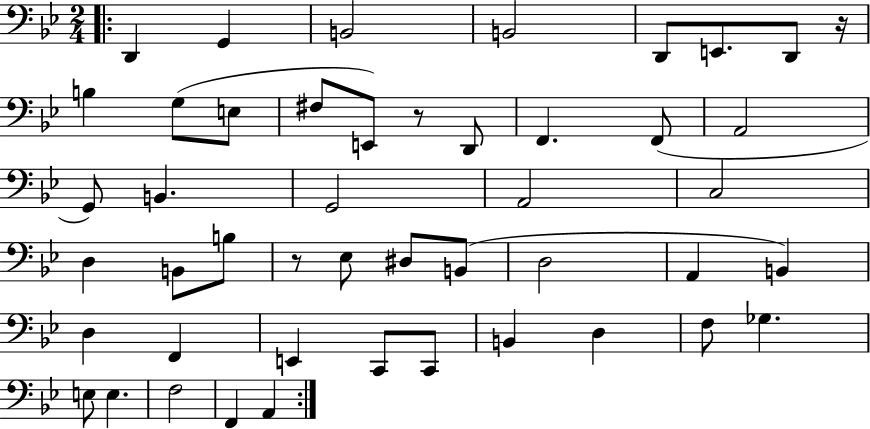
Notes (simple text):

D2/q G2/q B2/h B2/h D2/e E2/e. D2/e R/s B3/q G3/e E3/e F#3/e E2/e R/e D2/e F2/q. F2/e A2/h G2/e B2/q. G2/h A2/h C3/h D3/q B2/e B3/e R/e Eb3/e D#3/e B2/e D3/h A2/q B2/q D3/q F2/q E2/q C2/e C2/e B2/q D3/q F3/e Gb3/q. E3/e E3/q. F3/h F2/q A2/q